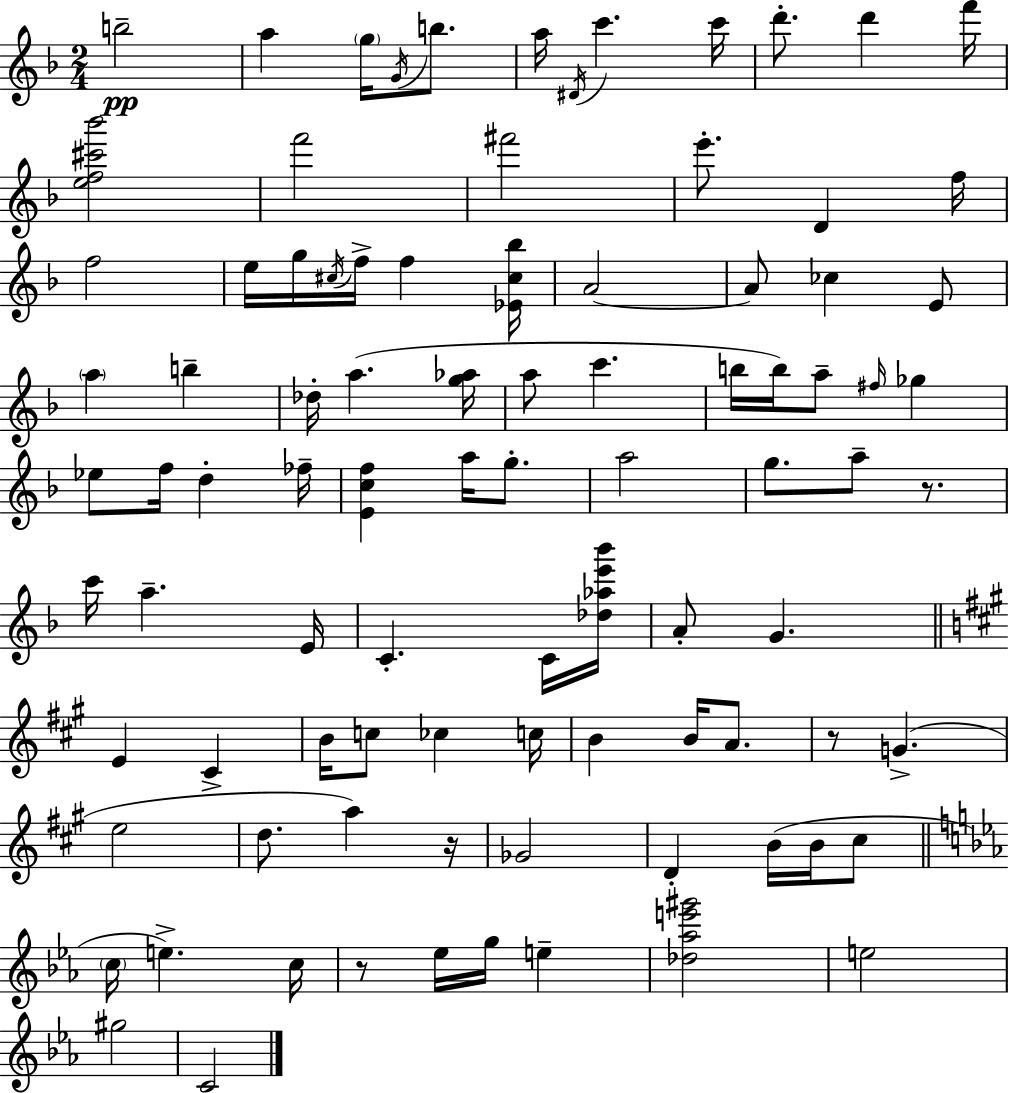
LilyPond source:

{
  \clef treble
  \numericTimeSignature
  \time 2/4
  \key f \major
  b''2--\pp | a''4 \parenthesize g''16 \acciaccatura { g'16 } b''8. | a''16 \acciaccatura { dis'16 } c'''4. c'''16 | d'''8.-. d'''4 f'''16 | \break <e'' f'' cis''' bes'''>2 | f'''2 | fis'''2 | e'''8.-. d'4 f''16 | \break f''2 | e''16 g''16 \acciaccatura { cis''16 } f''16-> f''4 <ees' cis'' bes''>16 | a'2~ | a'8 ces''4 e'8 | \break \parenthesize a''4 b''4-- | des''16-. a''4.( <g'' aes''>16 | a''8 c'''4. | b''16 b''16) a''8-- \grace { fis''16 } ges''4 | \break ees''8 f''16 d''4-. fes''16-- | <e' c'' f''>4 a''16 g''8.-. | a''2 | g''8. a''8-- r8. | \break c'''16 a''4.-- e'16 | c'4.-. c'16 <des'' aes'' e''' bes'''>16 | a'8-. g'4. | \bar "||" \break \key a \major e'4 cis'4-> | b'16 c''8 ces''4 c''16 | b'4 b'16 a'8. | r8 g'4.->( | \break e''2 | d''8. a''4) r16 | ges'2 | d'4-. b'16( b'16 cis''8 | \break \bar "||" \break \key c \minor \parenthesize c''16 e''4.->) c''16 | r8 ees''16 g''16 e''4-- | <des'' aes'' e''' gis'''>2 | e''2 | \break gis''2 | c'2 | \bar "|."
}